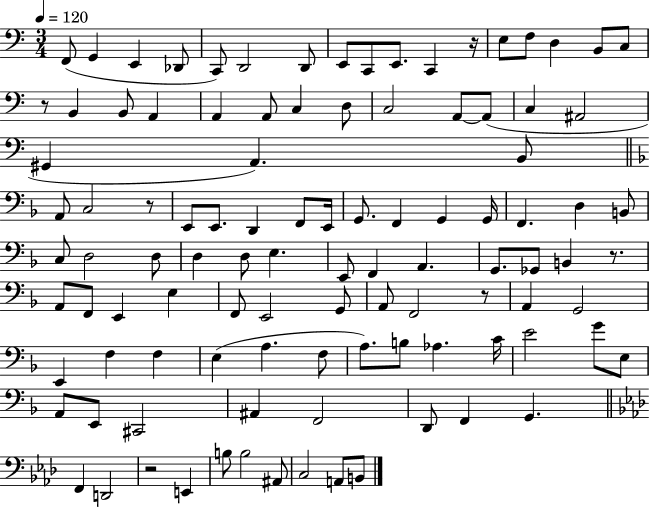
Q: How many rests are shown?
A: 6